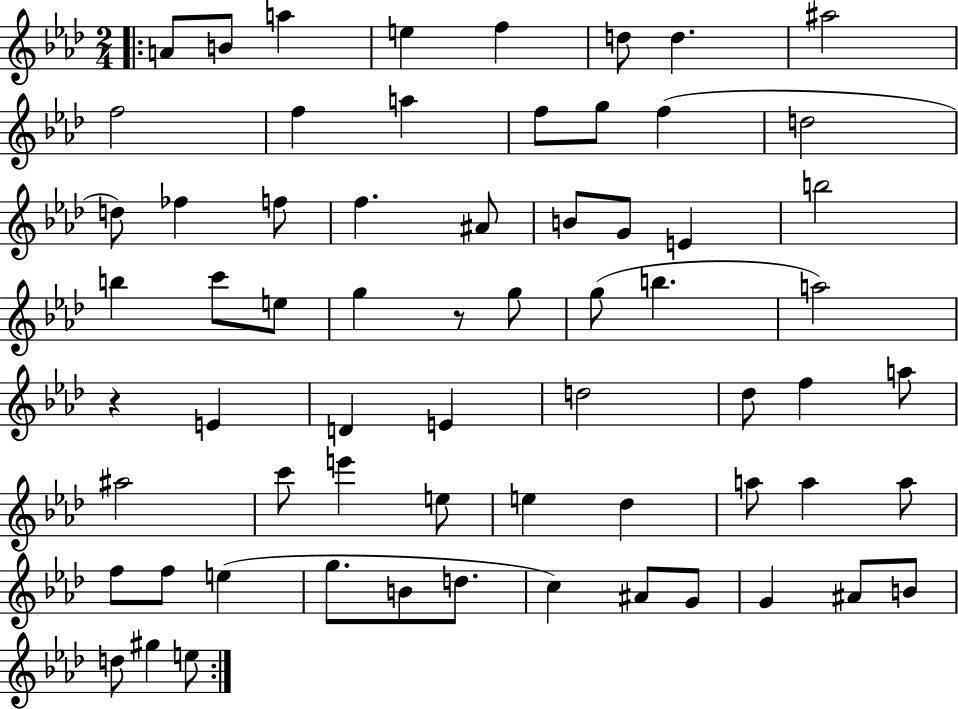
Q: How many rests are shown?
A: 2